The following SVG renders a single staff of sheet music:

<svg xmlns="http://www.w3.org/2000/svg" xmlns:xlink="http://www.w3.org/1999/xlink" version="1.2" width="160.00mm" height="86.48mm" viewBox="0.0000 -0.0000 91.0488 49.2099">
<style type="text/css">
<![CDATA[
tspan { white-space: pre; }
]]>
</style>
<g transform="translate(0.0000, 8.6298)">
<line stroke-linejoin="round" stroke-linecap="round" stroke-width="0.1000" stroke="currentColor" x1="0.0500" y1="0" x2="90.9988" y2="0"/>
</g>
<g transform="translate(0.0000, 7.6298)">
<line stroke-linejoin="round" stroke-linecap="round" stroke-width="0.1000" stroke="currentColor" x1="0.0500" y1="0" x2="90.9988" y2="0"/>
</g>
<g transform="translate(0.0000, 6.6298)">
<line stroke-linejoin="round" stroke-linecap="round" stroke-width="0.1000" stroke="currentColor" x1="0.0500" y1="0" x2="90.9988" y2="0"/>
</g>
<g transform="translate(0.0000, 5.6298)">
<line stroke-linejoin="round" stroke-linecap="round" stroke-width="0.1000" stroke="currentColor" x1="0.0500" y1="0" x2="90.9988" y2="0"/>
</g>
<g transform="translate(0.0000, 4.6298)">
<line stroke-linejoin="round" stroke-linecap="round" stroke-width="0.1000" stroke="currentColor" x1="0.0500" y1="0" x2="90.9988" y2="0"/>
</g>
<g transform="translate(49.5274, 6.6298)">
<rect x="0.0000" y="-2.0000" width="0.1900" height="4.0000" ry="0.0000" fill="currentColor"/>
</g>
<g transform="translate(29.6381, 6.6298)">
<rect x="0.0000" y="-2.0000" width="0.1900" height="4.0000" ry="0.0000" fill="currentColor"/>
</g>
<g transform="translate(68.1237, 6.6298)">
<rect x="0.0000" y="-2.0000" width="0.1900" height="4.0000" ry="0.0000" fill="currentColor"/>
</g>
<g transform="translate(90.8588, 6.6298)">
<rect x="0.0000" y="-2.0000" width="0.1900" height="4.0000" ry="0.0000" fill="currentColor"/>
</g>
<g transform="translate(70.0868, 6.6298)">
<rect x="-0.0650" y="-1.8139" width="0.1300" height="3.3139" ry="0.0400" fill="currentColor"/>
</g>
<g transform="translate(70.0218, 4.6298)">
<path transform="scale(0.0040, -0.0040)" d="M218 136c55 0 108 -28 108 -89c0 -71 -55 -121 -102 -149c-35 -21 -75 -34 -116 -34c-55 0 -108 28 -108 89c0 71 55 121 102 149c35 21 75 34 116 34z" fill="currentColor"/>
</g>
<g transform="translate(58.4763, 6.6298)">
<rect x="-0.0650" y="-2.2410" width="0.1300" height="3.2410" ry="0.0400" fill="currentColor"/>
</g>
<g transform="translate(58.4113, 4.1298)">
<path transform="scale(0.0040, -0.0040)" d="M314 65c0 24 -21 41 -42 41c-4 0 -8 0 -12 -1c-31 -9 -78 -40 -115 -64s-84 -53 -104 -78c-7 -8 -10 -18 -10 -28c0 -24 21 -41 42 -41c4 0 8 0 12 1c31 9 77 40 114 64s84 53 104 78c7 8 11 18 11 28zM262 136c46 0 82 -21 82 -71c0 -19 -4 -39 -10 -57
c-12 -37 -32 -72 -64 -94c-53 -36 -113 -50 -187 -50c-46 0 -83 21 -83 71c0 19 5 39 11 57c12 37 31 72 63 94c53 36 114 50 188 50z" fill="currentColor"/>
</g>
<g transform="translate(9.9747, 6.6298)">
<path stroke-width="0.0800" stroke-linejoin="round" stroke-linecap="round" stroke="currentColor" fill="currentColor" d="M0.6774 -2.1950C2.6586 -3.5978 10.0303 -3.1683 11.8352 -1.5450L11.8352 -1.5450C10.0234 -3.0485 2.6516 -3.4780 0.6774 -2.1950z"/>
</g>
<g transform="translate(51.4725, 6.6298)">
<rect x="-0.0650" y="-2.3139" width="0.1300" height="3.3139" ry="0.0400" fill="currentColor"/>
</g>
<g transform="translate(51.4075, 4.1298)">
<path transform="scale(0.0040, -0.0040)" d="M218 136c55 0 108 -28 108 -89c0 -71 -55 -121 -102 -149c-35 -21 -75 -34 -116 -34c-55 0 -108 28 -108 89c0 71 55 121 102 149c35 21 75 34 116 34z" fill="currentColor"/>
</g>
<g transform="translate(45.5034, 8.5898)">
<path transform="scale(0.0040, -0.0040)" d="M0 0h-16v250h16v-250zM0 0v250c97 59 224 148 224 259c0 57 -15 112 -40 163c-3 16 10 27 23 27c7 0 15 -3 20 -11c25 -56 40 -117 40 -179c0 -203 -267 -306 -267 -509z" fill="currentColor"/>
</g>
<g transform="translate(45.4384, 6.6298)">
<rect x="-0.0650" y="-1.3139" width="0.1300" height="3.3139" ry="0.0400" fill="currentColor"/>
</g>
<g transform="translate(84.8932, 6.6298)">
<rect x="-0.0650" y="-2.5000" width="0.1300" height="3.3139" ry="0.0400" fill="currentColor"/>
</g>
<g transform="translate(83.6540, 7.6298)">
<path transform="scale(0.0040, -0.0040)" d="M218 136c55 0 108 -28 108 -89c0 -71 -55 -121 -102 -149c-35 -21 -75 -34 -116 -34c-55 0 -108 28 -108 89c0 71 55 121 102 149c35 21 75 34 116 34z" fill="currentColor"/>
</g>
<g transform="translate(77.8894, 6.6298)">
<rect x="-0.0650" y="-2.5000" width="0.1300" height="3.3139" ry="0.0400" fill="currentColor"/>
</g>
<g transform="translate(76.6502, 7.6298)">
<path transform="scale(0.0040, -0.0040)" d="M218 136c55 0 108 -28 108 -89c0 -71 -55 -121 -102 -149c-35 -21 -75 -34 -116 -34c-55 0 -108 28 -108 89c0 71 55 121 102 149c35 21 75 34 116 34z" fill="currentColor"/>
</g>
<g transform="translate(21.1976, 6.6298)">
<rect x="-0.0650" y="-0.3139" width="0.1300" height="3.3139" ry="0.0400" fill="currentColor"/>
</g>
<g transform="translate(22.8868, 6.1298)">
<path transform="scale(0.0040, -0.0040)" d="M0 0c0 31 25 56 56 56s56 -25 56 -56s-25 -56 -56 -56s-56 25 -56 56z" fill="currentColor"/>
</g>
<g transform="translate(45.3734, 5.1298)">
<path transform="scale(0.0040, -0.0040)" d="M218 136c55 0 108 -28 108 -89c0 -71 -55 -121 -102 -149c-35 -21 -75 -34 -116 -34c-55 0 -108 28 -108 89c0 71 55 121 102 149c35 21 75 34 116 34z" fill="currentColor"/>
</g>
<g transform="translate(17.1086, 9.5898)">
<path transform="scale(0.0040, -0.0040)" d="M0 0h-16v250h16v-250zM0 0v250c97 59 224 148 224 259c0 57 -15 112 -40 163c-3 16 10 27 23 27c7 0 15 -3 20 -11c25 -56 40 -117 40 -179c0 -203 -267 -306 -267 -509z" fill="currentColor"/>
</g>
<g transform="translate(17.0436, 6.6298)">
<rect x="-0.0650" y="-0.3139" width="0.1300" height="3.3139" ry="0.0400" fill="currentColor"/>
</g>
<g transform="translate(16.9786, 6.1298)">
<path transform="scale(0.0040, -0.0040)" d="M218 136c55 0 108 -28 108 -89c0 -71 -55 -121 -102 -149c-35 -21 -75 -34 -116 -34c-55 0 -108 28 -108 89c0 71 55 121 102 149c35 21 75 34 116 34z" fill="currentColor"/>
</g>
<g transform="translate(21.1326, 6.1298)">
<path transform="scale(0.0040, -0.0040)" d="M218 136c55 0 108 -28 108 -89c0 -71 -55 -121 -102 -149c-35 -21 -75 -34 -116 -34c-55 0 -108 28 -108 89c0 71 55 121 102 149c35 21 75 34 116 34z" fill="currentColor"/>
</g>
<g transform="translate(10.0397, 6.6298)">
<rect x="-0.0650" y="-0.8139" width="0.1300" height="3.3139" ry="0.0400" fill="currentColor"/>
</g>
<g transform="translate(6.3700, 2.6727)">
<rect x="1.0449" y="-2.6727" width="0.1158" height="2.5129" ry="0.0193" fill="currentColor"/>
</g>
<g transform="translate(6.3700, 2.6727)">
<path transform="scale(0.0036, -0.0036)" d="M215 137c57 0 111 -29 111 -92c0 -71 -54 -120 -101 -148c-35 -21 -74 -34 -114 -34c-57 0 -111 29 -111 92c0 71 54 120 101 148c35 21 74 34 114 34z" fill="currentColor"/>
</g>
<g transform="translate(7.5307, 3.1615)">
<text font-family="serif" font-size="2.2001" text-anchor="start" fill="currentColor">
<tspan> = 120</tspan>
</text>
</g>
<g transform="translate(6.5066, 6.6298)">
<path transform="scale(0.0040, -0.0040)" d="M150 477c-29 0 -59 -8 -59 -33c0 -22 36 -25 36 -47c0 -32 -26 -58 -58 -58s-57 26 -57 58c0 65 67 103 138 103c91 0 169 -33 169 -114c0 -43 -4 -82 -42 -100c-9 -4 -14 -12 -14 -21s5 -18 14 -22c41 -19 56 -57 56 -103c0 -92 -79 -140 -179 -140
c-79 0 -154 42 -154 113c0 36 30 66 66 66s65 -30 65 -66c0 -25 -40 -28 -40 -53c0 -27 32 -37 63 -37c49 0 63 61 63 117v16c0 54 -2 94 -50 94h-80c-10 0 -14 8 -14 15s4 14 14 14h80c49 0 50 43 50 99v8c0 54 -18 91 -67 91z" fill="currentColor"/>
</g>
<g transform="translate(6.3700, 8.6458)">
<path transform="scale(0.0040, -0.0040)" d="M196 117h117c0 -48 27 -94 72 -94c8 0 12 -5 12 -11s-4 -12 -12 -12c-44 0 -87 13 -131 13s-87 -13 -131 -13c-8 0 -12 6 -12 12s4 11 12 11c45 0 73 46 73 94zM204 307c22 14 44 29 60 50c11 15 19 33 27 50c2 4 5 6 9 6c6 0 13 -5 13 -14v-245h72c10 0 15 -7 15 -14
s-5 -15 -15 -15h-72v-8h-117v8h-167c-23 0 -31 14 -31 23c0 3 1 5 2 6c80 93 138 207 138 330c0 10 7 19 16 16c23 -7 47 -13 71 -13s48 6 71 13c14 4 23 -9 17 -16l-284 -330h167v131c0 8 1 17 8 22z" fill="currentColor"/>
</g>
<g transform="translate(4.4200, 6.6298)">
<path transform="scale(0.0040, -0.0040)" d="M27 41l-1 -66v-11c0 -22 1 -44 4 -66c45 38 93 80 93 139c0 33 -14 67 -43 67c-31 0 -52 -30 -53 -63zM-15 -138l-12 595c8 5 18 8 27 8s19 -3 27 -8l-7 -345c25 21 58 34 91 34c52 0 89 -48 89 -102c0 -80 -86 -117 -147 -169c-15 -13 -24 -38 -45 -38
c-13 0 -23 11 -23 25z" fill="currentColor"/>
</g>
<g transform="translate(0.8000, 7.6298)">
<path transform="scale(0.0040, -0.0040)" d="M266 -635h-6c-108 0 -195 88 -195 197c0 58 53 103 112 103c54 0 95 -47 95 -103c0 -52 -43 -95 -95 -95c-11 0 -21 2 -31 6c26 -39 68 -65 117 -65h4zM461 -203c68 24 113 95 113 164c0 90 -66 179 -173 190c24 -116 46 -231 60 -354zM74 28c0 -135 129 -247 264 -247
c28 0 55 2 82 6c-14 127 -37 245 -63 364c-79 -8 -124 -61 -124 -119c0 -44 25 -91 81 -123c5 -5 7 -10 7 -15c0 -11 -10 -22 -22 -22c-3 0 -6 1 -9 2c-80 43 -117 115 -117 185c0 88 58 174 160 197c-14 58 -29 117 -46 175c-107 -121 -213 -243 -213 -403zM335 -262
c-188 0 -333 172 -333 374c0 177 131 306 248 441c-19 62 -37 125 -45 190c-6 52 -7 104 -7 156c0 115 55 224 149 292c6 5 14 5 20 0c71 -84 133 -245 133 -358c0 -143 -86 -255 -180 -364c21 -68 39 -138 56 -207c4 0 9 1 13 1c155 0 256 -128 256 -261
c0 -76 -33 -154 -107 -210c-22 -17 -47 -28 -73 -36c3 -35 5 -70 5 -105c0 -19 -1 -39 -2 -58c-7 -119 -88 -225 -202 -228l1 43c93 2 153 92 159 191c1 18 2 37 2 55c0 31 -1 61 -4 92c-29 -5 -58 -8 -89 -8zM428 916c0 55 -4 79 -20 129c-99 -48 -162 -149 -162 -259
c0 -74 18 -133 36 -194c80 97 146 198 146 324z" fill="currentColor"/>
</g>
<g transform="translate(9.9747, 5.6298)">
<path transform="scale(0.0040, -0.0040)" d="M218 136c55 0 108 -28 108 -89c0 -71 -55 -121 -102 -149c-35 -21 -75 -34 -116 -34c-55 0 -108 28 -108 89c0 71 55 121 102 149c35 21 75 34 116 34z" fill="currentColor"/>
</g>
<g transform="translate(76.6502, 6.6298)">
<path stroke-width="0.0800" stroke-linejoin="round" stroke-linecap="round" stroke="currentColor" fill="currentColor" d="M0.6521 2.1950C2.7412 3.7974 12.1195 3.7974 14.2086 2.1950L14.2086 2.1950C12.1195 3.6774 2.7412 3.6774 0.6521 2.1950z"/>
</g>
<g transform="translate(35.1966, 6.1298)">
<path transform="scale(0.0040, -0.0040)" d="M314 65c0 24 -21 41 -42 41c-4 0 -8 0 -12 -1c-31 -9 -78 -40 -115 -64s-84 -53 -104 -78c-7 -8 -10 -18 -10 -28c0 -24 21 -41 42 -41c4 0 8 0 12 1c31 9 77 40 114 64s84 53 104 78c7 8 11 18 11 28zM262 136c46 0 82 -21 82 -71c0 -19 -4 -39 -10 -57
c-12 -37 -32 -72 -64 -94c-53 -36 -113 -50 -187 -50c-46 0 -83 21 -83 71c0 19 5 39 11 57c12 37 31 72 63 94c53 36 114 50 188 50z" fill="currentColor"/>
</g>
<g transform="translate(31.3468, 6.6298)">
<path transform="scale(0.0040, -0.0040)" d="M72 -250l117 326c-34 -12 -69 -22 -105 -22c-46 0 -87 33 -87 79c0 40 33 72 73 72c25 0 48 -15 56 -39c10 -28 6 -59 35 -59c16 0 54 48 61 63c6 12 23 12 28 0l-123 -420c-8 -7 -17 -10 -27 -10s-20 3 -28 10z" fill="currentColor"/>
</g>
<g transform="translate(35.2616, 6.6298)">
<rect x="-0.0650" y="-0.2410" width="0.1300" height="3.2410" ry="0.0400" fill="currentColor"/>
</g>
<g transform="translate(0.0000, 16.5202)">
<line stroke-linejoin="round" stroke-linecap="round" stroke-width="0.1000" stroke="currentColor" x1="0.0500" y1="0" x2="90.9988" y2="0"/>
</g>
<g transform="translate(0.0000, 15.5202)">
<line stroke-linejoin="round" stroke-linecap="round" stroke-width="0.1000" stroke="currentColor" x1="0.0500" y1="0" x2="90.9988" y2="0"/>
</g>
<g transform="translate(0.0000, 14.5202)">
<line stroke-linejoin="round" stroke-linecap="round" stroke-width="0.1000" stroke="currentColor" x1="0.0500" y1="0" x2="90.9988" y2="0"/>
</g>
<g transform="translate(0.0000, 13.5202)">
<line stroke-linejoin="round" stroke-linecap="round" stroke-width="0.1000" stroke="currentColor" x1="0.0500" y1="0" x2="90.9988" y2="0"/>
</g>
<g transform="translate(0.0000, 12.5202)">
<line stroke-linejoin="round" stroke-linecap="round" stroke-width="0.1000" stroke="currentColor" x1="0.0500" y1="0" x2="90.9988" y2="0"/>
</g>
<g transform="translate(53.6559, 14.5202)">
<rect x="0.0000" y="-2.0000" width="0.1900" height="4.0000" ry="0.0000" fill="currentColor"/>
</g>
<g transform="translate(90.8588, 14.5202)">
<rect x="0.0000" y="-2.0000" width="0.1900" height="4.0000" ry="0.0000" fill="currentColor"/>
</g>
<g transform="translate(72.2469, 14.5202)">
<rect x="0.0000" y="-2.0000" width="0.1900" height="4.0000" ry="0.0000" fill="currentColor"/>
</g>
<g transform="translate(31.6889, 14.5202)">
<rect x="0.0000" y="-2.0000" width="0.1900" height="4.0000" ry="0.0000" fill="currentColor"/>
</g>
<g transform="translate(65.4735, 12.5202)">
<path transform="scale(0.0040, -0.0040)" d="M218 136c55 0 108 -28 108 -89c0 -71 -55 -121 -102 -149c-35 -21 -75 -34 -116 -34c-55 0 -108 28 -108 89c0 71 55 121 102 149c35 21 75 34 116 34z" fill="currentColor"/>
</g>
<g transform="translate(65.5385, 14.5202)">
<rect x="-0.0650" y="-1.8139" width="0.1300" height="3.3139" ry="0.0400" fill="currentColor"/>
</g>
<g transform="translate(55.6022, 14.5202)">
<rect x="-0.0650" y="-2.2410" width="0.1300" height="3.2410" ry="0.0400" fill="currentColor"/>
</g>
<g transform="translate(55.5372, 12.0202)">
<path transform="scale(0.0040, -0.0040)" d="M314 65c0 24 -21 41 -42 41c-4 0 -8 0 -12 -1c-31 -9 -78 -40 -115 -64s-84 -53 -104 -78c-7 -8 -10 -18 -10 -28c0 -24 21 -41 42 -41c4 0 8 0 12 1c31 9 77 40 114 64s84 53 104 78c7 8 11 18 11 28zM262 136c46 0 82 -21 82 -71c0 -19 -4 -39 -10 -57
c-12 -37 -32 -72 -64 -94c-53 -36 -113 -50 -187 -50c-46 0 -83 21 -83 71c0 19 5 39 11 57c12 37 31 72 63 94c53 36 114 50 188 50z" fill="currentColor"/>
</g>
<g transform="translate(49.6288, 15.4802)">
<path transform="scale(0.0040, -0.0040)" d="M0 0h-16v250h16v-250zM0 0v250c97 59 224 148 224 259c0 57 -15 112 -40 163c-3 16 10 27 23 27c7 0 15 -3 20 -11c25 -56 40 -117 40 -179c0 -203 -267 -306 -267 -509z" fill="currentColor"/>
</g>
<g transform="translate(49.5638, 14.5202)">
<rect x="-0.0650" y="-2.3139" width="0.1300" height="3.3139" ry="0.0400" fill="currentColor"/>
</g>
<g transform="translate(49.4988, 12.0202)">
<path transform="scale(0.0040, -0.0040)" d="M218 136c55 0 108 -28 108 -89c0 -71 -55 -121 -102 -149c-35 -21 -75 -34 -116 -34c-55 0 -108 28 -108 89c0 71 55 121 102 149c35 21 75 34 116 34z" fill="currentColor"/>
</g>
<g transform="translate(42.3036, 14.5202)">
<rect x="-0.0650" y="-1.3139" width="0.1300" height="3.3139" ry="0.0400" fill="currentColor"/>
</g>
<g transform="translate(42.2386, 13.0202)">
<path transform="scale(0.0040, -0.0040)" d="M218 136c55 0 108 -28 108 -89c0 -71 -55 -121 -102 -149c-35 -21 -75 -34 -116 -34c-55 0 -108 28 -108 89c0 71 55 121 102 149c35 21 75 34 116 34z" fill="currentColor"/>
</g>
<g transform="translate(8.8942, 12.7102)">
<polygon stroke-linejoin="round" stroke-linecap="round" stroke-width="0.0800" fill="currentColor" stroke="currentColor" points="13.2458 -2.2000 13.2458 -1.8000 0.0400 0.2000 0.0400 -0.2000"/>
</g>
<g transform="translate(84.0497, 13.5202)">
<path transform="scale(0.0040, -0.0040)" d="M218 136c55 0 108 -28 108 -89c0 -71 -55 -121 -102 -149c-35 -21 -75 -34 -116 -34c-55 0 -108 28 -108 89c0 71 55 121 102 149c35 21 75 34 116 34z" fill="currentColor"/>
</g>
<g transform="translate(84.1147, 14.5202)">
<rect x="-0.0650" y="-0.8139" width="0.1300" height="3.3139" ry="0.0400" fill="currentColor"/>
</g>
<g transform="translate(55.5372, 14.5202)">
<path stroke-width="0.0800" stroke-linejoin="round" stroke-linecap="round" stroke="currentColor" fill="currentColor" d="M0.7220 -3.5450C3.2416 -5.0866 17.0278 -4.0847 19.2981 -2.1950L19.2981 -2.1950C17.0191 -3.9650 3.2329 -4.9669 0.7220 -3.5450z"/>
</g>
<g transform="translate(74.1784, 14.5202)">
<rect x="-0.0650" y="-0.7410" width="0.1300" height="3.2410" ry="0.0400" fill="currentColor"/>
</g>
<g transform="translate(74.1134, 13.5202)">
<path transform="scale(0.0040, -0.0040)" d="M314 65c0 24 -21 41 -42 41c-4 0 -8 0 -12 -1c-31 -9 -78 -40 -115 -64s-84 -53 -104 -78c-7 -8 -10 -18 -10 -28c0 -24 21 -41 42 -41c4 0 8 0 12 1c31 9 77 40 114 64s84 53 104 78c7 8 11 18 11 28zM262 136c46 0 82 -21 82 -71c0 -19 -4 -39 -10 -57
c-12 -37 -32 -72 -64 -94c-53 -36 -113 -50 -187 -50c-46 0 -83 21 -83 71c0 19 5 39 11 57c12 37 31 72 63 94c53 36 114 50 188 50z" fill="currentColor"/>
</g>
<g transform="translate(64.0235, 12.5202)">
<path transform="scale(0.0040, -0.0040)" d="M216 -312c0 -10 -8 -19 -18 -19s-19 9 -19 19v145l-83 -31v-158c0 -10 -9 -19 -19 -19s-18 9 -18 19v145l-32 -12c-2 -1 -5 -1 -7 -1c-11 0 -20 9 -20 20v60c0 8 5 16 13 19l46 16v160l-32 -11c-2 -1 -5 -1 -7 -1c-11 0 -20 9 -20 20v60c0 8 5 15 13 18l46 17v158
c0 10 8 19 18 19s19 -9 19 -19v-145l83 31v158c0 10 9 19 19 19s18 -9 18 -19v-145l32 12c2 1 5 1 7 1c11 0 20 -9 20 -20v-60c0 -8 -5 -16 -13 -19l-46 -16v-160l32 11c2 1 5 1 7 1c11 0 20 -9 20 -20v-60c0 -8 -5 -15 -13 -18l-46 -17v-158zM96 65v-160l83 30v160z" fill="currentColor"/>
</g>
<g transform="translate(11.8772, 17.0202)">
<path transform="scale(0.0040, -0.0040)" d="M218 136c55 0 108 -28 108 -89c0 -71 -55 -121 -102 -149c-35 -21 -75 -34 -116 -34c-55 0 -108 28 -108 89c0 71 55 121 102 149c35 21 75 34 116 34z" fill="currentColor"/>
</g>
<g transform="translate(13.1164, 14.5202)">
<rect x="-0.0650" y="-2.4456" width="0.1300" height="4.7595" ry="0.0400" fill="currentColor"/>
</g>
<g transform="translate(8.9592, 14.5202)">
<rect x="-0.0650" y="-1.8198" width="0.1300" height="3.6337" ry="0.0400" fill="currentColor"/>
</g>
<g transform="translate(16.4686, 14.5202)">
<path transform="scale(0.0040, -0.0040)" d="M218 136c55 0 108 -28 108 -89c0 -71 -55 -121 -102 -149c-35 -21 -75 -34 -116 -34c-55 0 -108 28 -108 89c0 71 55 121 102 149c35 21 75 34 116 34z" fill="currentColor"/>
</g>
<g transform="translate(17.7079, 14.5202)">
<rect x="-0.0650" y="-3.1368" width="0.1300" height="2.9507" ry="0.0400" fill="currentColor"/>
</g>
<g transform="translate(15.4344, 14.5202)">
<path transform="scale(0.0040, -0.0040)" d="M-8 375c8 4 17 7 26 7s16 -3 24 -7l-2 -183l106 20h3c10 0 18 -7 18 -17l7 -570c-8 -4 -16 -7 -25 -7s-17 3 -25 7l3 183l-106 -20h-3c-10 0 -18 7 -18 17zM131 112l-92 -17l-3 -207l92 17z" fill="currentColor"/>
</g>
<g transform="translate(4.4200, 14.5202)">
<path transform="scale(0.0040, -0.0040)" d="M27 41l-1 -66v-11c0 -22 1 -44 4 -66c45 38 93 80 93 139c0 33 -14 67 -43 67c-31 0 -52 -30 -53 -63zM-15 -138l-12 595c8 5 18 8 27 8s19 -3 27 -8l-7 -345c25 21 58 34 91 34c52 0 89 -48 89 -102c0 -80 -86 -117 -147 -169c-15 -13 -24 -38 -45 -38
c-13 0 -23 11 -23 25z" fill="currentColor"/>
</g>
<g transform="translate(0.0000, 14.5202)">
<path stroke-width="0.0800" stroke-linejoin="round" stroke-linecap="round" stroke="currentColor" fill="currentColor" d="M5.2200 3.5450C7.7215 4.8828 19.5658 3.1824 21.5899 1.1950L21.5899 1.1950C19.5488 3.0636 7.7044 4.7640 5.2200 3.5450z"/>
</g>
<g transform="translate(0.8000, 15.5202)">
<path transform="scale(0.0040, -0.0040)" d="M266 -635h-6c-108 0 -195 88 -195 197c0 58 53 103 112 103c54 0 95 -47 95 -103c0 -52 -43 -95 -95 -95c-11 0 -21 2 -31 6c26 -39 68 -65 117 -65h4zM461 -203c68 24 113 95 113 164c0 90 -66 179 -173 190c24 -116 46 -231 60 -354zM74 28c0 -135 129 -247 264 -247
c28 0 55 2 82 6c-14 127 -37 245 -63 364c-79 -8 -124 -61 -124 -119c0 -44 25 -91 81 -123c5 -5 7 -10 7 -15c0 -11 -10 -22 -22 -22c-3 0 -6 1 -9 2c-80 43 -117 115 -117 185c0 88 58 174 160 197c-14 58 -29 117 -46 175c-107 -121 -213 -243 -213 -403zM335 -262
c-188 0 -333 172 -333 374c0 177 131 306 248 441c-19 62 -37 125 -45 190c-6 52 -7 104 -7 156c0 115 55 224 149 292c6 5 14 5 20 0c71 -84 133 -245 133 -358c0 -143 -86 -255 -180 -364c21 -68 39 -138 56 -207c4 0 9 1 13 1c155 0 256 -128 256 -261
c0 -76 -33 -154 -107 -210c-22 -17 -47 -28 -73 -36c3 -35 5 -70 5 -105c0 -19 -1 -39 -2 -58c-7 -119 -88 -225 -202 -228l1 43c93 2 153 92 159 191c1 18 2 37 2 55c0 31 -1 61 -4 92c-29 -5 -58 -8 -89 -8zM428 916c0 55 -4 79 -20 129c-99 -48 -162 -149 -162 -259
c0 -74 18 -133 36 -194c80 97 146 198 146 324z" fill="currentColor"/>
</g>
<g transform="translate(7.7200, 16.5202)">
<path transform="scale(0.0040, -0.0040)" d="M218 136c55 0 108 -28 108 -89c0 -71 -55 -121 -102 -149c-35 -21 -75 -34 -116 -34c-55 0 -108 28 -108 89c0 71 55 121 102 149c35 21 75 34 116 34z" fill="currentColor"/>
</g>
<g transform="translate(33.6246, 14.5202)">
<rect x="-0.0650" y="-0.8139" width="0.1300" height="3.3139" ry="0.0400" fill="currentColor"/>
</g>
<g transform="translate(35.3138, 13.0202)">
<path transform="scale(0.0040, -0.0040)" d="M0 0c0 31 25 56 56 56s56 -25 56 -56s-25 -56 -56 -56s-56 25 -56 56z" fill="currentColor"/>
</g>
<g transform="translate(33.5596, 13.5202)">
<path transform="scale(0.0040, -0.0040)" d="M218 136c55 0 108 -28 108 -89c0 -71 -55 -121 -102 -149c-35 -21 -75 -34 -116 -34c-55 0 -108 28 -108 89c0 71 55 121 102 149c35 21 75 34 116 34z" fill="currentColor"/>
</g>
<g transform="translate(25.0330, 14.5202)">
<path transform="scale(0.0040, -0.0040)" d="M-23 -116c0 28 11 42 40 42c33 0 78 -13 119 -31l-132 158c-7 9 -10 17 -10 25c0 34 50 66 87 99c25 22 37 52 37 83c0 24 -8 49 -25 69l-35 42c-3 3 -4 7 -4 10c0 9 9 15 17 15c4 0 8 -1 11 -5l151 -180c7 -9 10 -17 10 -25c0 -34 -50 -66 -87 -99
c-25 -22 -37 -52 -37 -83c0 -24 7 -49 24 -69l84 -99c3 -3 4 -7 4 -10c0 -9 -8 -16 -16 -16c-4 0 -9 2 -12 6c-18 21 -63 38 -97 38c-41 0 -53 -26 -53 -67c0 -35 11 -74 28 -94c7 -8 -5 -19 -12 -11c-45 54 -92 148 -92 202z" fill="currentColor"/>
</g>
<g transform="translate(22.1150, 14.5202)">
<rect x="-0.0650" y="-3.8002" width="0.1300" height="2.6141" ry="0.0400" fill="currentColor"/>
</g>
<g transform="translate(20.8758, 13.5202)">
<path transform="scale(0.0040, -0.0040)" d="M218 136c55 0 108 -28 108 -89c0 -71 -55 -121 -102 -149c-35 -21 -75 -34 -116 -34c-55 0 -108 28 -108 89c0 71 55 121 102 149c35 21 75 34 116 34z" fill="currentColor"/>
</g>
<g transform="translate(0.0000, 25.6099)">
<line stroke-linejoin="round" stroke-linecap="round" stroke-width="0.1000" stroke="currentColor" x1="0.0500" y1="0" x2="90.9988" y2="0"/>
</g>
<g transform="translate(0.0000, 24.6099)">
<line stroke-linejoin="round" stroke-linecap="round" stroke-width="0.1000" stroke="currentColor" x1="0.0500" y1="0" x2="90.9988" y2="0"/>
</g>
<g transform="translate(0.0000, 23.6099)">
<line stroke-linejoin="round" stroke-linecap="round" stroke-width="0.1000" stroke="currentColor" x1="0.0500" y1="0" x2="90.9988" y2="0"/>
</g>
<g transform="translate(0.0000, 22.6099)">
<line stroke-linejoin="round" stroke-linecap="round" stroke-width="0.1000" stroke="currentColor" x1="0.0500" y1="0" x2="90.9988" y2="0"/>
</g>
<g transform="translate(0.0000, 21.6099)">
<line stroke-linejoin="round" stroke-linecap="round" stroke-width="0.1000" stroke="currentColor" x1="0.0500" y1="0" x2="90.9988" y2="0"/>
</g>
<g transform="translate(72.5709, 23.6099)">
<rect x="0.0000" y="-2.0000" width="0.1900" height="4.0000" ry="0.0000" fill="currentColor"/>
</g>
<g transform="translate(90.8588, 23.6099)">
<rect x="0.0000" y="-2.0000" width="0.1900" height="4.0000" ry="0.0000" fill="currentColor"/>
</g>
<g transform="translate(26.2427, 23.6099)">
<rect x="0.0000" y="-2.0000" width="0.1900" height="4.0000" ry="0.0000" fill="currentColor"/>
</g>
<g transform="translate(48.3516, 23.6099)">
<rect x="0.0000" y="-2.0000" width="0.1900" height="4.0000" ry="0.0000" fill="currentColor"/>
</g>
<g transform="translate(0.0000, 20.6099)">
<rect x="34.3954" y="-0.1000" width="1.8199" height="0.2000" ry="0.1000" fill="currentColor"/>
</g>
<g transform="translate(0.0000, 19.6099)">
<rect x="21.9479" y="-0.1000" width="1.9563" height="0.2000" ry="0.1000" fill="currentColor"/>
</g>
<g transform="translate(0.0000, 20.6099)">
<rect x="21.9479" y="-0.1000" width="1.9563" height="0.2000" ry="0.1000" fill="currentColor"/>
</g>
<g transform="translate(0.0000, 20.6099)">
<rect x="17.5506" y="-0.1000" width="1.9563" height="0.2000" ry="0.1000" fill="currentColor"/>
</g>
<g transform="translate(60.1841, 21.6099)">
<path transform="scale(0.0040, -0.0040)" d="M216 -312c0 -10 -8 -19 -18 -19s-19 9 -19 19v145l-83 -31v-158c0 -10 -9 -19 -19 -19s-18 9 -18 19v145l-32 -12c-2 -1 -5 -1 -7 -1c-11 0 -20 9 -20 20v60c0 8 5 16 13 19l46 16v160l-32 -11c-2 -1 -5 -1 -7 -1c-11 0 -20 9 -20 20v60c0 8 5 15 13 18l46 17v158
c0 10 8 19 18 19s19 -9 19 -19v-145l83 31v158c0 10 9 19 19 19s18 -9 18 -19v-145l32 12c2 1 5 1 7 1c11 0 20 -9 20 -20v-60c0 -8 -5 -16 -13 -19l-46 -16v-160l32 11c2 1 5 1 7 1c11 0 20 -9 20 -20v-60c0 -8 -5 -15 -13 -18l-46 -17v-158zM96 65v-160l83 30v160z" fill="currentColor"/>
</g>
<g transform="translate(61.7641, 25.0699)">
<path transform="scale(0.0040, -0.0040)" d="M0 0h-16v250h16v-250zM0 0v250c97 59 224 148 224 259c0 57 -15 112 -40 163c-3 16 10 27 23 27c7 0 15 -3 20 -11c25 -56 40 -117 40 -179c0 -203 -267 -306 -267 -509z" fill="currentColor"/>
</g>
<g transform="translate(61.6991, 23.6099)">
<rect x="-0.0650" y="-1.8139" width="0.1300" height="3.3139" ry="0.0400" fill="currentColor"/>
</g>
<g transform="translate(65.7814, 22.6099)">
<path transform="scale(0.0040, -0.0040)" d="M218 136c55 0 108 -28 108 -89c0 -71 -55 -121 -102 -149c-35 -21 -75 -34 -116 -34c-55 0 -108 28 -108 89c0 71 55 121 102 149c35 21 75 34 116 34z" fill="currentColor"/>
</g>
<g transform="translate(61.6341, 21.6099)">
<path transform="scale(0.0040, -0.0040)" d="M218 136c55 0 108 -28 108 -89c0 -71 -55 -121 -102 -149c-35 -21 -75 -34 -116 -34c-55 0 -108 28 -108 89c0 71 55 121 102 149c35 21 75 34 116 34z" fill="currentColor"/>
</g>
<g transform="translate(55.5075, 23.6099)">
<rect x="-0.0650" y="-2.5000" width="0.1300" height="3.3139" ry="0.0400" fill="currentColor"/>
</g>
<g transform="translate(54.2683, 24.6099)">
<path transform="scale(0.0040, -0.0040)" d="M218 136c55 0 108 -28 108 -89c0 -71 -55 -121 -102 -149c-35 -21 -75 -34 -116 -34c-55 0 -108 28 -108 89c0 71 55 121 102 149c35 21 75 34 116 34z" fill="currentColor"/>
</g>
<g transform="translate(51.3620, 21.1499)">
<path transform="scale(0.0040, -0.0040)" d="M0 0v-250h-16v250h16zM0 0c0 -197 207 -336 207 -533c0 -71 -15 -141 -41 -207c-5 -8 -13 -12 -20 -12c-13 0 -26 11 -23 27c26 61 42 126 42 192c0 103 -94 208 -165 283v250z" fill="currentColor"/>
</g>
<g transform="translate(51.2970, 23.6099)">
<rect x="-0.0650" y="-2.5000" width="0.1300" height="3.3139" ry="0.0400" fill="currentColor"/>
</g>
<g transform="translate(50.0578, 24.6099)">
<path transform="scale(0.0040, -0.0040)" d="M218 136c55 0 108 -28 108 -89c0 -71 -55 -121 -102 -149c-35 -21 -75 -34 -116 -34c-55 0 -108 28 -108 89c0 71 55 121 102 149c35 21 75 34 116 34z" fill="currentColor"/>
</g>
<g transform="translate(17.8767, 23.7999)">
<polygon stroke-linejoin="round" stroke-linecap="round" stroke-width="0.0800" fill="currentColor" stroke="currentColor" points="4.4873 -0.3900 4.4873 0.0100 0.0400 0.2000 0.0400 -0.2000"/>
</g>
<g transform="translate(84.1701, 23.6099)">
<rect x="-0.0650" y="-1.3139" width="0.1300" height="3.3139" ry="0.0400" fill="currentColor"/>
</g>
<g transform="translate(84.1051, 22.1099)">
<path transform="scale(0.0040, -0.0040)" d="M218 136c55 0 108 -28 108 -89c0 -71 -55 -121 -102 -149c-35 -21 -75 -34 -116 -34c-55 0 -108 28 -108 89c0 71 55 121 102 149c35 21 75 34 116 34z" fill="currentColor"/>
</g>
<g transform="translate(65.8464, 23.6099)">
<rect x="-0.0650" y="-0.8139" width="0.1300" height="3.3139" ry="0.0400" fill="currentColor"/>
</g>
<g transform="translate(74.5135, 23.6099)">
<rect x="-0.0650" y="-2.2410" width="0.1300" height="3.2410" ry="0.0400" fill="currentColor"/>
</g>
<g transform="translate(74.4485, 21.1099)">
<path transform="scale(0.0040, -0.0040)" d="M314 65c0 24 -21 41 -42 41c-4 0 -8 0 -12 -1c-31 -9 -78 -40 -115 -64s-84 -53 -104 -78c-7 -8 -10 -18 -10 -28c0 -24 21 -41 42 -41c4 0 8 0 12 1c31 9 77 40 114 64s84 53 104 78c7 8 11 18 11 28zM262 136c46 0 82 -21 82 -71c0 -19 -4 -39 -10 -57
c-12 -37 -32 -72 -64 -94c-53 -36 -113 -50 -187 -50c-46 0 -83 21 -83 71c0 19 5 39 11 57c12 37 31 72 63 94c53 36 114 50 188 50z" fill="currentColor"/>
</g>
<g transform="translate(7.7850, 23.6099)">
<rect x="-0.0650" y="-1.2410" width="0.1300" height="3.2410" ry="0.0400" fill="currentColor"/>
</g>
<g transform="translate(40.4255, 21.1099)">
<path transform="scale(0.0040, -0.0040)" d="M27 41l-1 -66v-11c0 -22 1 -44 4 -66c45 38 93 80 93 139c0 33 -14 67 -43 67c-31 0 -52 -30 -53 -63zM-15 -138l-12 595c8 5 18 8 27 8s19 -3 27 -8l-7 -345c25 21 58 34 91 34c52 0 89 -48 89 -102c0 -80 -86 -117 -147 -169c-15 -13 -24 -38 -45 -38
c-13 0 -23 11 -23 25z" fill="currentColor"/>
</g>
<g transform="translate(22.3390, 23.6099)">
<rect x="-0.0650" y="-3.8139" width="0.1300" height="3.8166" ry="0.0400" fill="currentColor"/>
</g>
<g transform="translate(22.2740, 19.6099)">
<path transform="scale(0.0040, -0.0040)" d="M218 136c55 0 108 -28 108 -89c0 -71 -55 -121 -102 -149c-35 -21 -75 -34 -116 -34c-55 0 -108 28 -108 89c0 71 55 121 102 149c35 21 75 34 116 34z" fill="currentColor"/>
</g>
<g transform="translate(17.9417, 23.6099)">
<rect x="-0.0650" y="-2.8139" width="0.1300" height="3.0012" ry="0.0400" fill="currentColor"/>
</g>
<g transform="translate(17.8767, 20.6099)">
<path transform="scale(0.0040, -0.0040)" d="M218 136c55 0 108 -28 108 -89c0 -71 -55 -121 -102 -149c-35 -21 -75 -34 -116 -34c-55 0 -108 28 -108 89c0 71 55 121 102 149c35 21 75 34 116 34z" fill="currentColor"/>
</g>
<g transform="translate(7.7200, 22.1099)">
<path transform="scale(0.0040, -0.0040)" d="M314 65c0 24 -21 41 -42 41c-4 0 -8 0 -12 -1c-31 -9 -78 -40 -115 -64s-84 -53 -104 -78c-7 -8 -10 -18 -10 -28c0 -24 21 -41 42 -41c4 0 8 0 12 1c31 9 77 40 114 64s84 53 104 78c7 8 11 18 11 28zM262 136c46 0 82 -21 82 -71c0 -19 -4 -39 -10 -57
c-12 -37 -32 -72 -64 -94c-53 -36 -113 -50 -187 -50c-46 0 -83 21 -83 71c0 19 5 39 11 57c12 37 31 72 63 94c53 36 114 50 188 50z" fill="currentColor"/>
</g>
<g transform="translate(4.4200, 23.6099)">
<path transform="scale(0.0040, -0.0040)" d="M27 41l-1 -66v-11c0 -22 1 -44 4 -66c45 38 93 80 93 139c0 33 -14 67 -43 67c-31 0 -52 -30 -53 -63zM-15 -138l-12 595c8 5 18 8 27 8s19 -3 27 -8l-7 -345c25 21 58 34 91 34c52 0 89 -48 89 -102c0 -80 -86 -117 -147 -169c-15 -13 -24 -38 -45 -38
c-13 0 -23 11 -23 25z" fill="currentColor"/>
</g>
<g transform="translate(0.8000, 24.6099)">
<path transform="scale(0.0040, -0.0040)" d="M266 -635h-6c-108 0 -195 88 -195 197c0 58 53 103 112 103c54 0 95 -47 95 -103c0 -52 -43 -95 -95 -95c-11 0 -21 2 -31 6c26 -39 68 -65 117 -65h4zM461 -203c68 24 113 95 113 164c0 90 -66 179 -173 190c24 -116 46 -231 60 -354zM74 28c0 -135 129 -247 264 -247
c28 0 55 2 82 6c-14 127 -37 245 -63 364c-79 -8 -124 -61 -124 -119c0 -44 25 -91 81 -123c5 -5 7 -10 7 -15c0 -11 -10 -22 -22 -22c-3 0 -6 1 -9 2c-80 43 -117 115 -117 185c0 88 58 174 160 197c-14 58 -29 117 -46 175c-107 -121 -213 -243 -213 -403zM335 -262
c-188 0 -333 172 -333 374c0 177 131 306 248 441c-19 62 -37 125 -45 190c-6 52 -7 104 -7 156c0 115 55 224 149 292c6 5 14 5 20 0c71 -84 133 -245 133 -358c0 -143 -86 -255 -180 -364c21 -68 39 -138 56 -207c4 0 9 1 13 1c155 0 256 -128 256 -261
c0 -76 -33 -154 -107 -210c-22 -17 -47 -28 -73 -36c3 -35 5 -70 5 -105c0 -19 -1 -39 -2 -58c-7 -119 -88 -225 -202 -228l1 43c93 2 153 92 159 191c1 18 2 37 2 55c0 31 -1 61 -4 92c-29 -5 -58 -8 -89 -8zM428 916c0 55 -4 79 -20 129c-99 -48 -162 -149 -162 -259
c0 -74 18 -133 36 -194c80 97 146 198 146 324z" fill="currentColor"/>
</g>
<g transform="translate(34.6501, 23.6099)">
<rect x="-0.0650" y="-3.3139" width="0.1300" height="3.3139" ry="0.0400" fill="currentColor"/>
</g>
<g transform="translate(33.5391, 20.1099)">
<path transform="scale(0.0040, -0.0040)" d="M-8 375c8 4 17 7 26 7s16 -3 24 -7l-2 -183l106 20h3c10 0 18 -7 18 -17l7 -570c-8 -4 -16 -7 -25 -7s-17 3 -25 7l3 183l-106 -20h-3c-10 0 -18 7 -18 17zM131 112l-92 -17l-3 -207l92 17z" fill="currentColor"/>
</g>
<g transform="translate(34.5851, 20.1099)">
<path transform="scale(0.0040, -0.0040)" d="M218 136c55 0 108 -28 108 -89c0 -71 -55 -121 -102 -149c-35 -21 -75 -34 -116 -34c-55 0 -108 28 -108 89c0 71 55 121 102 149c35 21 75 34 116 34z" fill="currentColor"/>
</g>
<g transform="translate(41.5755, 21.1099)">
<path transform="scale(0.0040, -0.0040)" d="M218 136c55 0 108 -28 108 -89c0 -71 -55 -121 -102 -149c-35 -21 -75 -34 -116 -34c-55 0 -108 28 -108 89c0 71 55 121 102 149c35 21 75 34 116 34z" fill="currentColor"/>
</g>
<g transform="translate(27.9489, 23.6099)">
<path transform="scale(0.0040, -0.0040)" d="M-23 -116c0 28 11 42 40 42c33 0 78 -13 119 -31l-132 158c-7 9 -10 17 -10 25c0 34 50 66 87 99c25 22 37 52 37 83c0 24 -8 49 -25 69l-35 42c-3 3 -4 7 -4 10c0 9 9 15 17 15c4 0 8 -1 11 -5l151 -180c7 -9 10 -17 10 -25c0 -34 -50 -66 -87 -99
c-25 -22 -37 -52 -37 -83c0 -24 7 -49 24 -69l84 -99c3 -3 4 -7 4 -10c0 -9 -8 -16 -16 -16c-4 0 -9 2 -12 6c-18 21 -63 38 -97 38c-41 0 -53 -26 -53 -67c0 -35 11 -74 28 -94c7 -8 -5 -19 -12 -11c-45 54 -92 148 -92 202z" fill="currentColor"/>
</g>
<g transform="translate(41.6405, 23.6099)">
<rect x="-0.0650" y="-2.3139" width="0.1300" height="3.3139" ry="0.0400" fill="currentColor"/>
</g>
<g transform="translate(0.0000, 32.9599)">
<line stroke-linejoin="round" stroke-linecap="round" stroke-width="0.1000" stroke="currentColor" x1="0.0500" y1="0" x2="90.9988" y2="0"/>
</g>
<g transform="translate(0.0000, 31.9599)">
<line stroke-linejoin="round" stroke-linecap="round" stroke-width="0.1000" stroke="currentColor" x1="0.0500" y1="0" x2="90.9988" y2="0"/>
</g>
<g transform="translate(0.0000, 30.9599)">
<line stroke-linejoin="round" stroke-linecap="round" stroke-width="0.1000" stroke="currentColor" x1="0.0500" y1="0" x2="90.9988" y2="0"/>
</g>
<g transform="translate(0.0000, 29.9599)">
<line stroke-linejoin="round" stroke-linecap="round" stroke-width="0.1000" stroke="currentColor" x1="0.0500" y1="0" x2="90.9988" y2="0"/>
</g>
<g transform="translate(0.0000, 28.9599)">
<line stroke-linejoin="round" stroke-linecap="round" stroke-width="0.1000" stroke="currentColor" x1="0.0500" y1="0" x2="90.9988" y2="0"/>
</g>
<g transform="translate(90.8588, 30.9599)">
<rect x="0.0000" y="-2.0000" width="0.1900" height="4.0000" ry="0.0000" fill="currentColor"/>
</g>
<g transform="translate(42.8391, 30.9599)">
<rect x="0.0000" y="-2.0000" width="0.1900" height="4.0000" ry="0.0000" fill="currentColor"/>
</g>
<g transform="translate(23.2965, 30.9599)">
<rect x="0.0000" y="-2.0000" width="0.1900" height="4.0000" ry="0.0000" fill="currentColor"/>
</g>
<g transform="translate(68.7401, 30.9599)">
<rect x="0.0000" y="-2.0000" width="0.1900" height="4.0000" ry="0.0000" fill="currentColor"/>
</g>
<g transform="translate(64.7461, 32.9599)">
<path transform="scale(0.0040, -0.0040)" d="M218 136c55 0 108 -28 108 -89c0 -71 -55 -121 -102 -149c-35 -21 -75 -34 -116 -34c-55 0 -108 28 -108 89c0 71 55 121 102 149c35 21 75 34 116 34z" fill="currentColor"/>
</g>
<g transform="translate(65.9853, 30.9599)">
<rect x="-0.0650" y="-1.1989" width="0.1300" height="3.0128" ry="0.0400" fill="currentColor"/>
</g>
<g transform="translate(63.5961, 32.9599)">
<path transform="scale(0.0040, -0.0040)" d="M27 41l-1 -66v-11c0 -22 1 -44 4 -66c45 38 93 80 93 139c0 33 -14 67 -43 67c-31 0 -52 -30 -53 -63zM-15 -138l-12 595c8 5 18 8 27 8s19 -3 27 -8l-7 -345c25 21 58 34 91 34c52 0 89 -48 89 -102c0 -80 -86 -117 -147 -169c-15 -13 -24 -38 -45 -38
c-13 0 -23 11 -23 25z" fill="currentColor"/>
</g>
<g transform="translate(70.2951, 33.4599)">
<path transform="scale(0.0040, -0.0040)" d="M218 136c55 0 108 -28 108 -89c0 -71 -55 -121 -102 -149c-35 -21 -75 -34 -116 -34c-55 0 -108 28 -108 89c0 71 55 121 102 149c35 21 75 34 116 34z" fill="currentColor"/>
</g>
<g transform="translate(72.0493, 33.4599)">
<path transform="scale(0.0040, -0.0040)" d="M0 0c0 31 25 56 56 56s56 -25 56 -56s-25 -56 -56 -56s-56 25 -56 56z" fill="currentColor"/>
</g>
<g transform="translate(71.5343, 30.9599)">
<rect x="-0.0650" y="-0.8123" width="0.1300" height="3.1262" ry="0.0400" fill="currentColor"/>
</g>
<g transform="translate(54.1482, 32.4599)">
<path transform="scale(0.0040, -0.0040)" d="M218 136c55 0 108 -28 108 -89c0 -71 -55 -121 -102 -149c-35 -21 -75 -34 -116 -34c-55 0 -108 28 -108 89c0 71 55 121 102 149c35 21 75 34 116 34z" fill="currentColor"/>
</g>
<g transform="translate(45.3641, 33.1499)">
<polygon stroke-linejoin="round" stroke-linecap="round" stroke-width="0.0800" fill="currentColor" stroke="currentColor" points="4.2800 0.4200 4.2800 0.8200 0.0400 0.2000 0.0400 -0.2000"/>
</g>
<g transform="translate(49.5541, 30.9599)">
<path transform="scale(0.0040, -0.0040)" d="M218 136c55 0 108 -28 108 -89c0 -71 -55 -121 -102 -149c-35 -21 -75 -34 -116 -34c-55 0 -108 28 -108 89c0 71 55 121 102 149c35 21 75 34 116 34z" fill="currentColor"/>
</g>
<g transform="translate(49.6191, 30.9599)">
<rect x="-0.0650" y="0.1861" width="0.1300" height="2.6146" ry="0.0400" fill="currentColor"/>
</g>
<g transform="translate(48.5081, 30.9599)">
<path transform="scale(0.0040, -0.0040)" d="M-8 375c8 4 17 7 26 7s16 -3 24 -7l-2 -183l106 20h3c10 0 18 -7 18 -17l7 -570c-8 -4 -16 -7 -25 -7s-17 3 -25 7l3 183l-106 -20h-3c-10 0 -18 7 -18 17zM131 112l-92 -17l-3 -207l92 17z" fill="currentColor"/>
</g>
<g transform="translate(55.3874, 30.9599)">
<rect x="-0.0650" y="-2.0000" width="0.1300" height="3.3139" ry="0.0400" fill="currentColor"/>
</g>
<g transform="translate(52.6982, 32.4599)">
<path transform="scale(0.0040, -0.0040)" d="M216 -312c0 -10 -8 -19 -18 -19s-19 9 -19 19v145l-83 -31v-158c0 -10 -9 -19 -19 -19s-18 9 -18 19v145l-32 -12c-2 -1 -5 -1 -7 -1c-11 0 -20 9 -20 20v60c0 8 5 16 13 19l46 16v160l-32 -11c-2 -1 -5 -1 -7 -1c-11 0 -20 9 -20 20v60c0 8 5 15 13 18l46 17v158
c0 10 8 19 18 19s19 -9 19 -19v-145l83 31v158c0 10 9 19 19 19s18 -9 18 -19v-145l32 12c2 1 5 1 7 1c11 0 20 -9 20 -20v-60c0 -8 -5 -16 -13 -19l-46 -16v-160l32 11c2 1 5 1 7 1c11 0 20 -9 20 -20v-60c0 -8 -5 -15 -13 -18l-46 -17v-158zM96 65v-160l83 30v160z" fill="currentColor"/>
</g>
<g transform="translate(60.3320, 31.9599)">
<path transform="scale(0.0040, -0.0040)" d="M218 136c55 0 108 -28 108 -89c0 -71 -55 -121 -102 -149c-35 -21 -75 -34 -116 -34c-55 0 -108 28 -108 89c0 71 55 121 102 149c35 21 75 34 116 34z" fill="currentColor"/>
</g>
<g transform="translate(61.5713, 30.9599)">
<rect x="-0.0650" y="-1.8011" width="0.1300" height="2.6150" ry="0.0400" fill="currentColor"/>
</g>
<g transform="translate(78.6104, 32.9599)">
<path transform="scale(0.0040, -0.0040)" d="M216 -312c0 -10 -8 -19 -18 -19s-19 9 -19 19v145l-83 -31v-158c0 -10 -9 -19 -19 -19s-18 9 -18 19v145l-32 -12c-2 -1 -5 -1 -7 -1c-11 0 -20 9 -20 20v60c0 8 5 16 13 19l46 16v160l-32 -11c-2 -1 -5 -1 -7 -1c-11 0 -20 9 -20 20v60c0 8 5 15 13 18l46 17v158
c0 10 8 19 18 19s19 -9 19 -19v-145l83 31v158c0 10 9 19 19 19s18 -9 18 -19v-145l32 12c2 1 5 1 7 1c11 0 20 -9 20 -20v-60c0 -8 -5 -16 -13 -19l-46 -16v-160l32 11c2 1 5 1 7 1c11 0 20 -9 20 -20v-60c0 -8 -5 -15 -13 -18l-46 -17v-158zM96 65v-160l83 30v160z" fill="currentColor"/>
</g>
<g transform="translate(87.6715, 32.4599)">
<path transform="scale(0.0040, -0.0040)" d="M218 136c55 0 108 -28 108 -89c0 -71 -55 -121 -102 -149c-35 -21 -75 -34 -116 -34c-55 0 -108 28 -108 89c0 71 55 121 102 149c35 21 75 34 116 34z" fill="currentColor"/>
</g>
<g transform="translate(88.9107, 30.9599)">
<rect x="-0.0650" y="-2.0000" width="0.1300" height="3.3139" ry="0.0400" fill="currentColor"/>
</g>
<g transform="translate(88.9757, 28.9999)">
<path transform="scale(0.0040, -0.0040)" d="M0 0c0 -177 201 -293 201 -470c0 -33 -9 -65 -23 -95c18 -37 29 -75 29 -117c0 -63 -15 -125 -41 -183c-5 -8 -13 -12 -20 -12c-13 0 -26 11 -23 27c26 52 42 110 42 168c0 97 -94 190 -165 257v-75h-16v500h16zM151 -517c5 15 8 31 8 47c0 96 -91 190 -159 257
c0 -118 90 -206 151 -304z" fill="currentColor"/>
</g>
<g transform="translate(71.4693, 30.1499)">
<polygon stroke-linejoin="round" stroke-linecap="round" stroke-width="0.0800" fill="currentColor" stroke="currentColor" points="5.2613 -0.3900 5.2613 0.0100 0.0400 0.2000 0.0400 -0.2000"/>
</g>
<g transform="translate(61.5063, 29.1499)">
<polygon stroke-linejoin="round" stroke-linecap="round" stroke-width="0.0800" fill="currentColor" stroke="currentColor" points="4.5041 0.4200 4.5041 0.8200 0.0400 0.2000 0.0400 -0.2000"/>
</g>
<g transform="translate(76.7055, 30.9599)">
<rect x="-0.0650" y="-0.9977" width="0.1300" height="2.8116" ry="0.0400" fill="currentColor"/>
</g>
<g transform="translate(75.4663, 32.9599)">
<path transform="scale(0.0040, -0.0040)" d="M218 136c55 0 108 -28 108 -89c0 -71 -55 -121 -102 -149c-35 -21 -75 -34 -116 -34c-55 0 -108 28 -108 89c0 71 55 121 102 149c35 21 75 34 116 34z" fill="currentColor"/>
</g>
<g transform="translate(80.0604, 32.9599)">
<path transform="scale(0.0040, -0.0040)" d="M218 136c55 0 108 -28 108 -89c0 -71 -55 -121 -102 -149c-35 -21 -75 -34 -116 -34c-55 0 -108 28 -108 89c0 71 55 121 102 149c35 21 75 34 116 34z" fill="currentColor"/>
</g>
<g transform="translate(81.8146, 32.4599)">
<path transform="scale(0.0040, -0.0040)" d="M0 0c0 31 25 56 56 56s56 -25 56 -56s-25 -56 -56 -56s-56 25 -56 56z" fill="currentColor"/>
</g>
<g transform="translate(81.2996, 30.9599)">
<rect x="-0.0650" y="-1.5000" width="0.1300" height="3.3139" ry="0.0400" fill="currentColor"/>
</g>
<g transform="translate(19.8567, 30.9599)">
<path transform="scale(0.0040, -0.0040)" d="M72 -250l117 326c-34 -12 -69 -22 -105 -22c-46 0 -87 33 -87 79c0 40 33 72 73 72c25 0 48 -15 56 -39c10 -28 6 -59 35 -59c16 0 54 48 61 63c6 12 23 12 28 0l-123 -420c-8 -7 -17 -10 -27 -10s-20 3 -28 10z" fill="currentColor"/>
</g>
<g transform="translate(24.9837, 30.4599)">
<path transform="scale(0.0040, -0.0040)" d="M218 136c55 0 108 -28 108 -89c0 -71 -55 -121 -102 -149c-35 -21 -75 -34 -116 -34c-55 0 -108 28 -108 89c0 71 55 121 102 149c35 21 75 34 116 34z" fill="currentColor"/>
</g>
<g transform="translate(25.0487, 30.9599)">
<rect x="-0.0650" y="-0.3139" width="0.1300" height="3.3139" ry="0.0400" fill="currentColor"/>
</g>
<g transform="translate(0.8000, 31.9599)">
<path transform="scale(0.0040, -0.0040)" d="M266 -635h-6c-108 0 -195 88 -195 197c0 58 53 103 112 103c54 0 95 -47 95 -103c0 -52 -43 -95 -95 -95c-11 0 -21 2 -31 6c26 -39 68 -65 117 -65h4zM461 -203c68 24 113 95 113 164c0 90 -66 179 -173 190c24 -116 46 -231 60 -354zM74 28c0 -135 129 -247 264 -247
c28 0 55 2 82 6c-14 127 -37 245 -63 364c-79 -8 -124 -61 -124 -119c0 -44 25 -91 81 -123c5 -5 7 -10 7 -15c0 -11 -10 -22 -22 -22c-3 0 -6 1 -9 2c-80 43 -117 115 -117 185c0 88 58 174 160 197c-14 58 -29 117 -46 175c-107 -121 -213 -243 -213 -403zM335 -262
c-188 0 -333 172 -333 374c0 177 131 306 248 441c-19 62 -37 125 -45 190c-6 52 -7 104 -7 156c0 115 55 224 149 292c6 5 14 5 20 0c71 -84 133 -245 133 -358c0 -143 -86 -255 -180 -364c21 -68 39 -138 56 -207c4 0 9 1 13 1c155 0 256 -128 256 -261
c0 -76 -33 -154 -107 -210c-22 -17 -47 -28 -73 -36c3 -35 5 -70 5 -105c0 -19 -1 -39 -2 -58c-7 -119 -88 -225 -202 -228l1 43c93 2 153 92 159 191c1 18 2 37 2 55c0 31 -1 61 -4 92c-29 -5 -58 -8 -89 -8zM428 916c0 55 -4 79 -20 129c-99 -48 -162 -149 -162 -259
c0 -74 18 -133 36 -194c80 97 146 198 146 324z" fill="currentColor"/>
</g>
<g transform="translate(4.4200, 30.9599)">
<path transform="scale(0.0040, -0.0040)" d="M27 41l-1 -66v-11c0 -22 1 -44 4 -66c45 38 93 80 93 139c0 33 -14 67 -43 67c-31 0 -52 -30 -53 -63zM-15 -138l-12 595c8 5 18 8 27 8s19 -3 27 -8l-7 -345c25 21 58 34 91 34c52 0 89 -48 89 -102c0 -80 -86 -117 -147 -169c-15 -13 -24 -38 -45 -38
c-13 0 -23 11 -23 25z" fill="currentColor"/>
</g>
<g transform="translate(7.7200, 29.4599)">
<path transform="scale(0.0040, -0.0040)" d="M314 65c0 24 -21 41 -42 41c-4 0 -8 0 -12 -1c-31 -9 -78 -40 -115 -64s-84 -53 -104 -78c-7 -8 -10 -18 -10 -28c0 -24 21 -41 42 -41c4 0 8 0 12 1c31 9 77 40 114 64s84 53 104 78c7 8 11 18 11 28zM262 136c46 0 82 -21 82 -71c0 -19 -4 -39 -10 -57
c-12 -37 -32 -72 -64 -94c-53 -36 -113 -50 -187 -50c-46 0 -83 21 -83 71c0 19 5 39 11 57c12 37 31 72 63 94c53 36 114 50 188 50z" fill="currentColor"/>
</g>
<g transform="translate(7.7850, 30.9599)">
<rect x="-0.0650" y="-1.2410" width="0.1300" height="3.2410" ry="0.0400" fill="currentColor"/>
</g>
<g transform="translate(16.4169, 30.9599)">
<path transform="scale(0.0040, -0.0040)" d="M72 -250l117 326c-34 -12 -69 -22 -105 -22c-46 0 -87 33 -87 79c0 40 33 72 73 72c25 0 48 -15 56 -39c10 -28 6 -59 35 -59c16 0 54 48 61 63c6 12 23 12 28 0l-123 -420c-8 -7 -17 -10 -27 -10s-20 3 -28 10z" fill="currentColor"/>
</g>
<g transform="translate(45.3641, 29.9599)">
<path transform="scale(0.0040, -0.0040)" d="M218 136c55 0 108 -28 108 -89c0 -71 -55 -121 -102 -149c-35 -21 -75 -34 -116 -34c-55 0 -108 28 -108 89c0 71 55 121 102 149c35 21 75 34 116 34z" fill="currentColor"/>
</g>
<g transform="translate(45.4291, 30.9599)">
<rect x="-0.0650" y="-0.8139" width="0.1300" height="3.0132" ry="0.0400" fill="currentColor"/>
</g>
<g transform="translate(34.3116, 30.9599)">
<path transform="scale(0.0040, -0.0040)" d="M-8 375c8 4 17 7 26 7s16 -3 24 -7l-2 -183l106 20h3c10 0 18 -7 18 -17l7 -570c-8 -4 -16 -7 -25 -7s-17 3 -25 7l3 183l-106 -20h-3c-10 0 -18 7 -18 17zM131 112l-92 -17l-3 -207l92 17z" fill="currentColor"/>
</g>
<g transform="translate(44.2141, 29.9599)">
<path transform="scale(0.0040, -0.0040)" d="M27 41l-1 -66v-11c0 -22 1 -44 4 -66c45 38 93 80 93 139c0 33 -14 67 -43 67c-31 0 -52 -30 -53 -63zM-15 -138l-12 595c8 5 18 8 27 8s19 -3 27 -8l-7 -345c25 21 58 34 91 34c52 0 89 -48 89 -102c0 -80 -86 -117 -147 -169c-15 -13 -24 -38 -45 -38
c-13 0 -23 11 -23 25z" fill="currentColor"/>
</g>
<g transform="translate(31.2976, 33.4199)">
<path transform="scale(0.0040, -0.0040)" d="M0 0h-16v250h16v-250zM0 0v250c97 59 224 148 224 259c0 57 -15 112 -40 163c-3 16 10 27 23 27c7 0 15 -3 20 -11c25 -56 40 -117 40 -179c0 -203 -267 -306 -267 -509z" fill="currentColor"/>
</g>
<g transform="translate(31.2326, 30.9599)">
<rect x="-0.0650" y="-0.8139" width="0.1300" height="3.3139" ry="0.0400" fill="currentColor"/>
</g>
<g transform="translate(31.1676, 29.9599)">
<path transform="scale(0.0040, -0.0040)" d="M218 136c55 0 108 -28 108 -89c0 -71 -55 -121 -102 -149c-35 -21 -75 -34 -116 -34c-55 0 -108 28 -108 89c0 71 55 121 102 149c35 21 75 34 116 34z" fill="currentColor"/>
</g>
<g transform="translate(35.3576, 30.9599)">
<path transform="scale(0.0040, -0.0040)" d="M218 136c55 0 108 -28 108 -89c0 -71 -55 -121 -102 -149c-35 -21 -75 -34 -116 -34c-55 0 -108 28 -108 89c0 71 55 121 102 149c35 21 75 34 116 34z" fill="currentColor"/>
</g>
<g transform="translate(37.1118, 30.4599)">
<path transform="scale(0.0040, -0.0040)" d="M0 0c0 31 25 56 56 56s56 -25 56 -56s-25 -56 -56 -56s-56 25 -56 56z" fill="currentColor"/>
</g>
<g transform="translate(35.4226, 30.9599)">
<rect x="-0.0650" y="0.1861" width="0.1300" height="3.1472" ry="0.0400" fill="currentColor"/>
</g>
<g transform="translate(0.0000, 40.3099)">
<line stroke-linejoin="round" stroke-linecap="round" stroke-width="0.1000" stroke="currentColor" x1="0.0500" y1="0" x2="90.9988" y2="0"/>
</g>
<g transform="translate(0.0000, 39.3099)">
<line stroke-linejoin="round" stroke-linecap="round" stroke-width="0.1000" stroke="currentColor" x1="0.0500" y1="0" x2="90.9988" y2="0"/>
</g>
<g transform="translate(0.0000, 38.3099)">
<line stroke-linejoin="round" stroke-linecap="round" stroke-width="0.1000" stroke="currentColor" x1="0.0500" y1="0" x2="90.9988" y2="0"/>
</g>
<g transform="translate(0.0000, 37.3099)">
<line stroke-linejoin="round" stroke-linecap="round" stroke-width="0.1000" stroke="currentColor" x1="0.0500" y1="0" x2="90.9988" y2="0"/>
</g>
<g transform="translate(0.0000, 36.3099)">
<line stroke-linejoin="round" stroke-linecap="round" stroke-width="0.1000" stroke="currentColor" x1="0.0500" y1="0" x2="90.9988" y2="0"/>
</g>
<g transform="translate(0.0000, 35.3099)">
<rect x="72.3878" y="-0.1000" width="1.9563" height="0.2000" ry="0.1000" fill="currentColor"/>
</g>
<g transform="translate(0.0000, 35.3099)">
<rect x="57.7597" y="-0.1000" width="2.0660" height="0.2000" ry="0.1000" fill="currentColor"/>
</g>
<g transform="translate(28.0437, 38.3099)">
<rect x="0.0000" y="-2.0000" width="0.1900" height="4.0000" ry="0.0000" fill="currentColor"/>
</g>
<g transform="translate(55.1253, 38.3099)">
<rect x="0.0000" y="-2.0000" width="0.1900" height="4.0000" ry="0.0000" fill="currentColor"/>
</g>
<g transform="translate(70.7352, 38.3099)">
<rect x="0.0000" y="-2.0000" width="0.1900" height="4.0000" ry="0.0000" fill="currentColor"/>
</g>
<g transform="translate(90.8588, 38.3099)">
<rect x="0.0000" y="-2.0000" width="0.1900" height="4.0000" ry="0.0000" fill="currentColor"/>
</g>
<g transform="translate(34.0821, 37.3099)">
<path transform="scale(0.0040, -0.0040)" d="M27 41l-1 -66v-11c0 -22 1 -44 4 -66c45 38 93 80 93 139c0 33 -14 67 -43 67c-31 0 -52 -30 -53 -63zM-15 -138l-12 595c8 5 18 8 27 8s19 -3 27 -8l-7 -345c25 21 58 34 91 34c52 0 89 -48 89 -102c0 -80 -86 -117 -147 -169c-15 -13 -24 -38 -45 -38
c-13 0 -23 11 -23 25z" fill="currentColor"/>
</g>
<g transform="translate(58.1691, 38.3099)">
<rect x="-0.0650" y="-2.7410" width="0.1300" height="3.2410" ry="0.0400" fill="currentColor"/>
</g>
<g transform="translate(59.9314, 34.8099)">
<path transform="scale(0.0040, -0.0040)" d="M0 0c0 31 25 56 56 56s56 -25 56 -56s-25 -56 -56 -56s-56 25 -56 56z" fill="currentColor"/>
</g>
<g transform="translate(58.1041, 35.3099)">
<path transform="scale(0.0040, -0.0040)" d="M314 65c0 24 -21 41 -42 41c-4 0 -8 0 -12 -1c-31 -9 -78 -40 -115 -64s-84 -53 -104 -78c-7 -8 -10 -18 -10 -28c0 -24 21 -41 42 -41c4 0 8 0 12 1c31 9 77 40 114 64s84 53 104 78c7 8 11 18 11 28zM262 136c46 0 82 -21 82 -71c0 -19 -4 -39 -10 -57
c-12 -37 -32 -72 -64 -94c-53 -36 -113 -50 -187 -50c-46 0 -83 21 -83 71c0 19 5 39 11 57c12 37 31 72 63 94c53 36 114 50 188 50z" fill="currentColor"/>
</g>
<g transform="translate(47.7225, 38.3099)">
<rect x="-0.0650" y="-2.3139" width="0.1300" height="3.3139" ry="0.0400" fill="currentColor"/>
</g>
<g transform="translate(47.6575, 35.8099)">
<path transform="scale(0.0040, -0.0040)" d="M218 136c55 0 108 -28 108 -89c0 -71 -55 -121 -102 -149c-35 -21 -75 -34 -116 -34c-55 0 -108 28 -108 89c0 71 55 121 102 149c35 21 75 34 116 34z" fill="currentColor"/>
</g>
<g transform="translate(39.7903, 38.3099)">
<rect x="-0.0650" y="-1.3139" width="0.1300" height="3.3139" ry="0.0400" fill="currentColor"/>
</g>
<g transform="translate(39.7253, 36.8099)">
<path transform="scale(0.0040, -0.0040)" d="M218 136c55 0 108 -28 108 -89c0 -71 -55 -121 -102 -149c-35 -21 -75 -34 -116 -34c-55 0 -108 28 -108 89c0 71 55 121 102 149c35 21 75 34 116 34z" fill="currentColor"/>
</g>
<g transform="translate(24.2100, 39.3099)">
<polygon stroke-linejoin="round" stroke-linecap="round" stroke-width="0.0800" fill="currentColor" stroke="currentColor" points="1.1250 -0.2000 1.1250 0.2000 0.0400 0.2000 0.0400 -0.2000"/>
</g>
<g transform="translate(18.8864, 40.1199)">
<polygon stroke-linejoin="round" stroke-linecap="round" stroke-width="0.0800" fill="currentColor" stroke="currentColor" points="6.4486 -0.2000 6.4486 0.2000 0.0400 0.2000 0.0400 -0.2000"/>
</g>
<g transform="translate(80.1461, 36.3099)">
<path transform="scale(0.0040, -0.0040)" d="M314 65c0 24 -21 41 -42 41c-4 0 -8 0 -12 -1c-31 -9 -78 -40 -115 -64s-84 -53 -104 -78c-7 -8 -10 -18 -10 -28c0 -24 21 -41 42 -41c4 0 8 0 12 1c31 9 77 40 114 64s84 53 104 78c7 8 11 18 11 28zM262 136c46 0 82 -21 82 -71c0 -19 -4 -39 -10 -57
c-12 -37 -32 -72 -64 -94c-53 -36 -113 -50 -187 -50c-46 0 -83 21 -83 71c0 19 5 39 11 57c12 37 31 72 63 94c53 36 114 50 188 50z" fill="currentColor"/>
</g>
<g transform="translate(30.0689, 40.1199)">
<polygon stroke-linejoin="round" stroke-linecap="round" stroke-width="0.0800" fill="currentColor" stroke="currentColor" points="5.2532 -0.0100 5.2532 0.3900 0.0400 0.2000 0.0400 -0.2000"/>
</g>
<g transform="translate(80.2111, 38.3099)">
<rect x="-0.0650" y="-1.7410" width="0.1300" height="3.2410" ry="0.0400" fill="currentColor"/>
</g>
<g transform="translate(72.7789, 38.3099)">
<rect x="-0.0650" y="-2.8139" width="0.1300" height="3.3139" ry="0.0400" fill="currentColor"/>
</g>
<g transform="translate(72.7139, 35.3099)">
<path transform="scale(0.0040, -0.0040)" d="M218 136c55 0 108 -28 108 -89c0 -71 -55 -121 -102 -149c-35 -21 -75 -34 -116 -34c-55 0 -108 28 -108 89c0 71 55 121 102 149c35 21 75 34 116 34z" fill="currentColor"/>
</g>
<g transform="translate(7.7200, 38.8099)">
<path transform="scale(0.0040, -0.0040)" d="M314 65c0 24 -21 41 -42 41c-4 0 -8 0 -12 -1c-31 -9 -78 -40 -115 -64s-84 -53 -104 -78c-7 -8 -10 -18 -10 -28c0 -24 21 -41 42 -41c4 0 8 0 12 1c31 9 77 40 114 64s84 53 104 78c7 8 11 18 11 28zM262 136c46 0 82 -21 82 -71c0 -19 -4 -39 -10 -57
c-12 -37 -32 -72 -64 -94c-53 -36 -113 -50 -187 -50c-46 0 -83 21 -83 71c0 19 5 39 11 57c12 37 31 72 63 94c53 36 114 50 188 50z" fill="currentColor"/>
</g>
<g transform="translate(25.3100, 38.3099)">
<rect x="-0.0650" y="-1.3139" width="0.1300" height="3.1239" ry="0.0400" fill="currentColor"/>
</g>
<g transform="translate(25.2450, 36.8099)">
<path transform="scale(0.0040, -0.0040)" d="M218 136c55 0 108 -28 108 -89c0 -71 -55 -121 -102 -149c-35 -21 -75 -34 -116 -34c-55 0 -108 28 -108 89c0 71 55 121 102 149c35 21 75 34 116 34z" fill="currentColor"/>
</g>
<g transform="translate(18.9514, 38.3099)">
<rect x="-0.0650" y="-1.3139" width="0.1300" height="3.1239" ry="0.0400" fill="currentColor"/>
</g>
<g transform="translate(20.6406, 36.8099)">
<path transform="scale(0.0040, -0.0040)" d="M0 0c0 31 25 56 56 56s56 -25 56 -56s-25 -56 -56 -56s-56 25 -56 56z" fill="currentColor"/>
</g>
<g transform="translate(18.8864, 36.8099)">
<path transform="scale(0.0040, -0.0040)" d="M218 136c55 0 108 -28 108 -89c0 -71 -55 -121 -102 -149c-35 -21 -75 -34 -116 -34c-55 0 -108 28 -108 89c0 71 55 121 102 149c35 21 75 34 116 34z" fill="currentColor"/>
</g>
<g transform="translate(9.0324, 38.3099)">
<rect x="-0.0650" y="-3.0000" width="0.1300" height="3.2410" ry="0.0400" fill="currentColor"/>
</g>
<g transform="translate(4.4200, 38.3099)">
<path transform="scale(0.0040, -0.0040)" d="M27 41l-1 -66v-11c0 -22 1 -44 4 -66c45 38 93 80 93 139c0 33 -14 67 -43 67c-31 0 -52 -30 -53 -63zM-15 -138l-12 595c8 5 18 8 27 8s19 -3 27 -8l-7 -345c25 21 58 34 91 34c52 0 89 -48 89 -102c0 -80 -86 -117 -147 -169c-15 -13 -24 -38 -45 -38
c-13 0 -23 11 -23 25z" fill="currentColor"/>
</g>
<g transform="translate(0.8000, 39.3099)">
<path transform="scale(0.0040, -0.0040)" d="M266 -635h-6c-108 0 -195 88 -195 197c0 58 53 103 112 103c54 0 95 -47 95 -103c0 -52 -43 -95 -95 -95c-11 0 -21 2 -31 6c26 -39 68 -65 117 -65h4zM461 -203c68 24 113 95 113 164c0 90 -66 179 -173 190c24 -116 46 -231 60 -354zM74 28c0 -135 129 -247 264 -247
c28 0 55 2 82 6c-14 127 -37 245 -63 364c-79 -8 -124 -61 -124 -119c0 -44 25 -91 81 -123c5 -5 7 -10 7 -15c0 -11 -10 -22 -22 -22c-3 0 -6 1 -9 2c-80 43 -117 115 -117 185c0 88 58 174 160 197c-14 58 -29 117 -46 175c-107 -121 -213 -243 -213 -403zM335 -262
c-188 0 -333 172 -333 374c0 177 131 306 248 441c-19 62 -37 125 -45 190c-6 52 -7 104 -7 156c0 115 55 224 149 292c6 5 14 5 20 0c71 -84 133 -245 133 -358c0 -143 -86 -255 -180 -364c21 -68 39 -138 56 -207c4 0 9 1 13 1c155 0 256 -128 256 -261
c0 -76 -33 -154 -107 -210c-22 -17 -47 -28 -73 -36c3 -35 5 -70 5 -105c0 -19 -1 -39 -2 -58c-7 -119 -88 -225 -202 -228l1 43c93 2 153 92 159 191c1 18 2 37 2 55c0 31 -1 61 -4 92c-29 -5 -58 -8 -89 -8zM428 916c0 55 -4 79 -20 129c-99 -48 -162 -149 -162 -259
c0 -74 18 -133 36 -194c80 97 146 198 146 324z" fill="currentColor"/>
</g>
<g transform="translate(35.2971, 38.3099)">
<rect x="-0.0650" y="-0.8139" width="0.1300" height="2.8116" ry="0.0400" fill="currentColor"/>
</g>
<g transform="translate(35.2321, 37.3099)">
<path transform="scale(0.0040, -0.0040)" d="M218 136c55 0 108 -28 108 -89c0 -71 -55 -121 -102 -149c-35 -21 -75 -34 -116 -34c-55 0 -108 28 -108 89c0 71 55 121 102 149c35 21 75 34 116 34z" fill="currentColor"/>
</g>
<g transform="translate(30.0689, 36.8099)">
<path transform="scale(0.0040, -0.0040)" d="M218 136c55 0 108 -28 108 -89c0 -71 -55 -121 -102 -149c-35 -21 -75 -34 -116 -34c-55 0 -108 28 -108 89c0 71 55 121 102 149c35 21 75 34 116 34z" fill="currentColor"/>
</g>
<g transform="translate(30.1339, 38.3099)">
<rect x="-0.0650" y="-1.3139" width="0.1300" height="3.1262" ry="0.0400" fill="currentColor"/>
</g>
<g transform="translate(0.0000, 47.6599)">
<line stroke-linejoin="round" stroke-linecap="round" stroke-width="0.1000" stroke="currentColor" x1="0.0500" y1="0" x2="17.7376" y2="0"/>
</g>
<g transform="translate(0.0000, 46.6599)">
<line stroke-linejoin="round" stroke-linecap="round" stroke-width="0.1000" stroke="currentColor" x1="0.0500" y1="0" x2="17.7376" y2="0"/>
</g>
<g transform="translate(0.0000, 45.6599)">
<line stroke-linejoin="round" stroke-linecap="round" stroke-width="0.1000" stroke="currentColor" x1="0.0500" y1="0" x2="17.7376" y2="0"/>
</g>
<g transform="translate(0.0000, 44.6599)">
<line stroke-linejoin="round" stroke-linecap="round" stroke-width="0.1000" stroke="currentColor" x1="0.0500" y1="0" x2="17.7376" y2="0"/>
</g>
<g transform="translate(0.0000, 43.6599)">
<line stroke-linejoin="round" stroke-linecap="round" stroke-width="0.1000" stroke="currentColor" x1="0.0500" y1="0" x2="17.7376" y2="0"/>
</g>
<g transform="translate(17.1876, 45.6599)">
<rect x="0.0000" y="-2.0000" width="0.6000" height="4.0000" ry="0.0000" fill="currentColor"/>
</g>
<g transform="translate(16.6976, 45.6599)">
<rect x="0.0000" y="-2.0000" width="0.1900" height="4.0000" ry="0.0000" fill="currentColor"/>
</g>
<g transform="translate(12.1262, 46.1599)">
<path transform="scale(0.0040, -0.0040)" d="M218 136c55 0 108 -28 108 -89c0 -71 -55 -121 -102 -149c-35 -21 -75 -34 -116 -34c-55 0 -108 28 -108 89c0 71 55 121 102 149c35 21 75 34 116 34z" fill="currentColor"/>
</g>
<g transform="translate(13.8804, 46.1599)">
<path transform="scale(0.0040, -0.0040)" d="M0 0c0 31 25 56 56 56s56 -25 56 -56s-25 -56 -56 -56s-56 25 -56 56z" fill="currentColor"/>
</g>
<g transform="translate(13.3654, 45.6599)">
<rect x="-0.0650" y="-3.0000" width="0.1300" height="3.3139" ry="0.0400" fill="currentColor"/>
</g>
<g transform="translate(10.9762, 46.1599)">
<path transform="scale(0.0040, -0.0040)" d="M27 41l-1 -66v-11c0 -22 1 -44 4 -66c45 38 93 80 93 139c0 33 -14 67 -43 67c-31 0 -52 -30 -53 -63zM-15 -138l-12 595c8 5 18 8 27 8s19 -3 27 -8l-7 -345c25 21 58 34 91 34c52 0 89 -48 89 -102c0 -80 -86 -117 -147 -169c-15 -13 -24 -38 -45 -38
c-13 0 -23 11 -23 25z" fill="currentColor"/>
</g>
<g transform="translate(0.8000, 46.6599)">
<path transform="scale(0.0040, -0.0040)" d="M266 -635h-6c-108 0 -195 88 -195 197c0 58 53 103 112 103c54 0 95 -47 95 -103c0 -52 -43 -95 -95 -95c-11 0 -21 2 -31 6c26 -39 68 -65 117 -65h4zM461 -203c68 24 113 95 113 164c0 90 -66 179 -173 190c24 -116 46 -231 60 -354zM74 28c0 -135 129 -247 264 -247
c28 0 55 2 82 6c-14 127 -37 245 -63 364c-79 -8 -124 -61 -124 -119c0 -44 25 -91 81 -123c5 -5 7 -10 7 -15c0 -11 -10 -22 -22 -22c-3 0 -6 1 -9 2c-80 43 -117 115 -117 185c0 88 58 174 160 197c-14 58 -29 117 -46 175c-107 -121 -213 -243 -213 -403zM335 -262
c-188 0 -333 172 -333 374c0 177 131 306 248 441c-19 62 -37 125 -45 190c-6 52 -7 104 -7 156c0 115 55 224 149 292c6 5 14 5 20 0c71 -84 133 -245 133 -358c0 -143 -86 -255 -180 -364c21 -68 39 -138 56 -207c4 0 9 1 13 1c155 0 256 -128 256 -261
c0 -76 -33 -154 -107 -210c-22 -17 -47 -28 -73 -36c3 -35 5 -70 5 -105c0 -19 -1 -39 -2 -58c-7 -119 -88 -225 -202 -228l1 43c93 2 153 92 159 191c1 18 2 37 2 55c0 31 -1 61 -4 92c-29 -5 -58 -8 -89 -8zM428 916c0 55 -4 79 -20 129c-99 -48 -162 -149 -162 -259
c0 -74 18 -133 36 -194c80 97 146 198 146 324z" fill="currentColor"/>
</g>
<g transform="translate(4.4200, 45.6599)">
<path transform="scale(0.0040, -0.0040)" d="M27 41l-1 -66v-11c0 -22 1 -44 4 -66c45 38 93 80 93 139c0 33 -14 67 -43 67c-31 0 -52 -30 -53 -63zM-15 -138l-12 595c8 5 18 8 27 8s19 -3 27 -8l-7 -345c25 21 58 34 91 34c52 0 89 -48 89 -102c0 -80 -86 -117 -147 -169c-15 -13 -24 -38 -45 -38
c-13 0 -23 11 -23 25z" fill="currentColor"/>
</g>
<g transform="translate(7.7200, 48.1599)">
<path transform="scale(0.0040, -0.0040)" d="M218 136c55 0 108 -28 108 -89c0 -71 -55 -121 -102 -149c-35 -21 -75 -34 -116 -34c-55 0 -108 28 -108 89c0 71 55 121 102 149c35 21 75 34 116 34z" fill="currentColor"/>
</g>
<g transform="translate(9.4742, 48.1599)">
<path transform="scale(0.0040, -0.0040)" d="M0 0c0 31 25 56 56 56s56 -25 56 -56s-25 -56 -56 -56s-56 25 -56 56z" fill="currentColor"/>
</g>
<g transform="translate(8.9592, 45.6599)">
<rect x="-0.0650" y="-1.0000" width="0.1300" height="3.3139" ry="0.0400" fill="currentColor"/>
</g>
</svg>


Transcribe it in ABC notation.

X:1
T:
M:3/4
L:1/8
Q:1/4=120
K:F
(d2 c c3) | z c4 e | g2 g4 | f2 (G2 G2 |
E D =B d) z2 | d3 e2 g | (g4 ^f2 | d4) d2 |
e4 a c' | z2 =b2 _g2 | G G2 ^f d2 | g4 e2 |
e4 z z | c2 d =B3 | _d =B ^F2 G _E | D3/2 E ^E3 F/2 |
A4 e3/2 e/2 | e _d e2 g2 | a6 | a2 f4 |
D3 _A3 |]